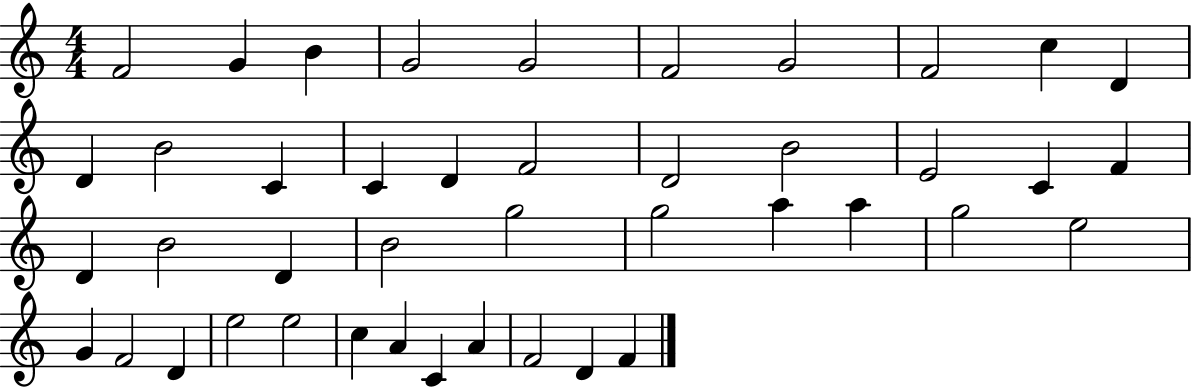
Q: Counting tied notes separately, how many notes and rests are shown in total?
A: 43